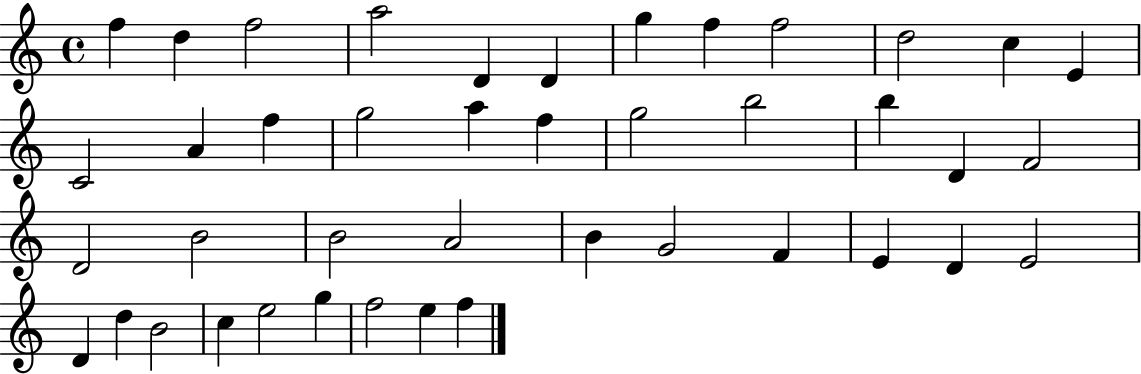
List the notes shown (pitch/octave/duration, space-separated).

F5/q D5/q F5/h A5/h D4/q D4/q G5/q F5/q F5/h D5/h C5/q E4/q C4/h A4/q F5/q G5/h A5/q F5/q G5/h B5/h B5/q D4/q F4/h D4/h B4/h B4/h A4/h B4/q G4/h F4/q E4/q D4/q E4/h D4/q D5/q B4/h C5/q E5/h G5/q F5/h E5/q F5/q